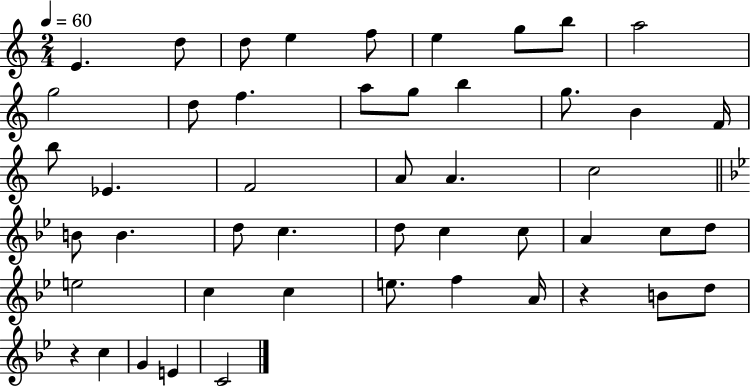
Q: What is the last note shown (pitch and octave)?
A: C4